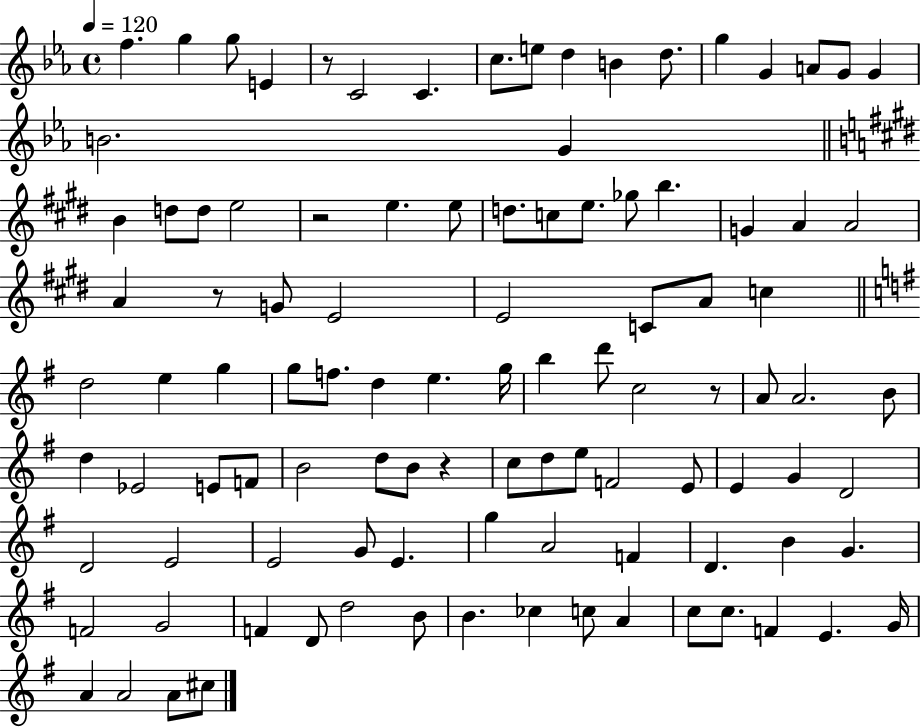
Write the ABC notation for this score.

X:1
T:
M:C
L:1/8
Q:1/4=120
K:Eb
f3 g2 g =E2 | z C4 C3 | c3/2 =e d2 =B2 d3/2 | g2 G2 =A G G2 |
=B6 G2 ||
K:E
B2 =d =d e4 | z4 e3 e | =d3/2 =c e3/2 _g b3 | =G2 A2 A4 |
A2 z =G E4 | E4 =C A =c2 ||
K:G
d4 e2 g2 | g =f3/2 d2 e3 g/2 | b2 d' c4 z | A A6 B |
d2 _E4 =E =F | B4 d B z2 | c d e =F4 E | E2 G2 D4 |
D4 E4 | E4 G E3 | g2 A4 =F2 | D3 B2 G3 |
=F4 G4 | =F2 D d4 B | B3 _c2 =c A2 | c c3/2 =F2 E3 G/2 |
A2 A4 A ^c |]